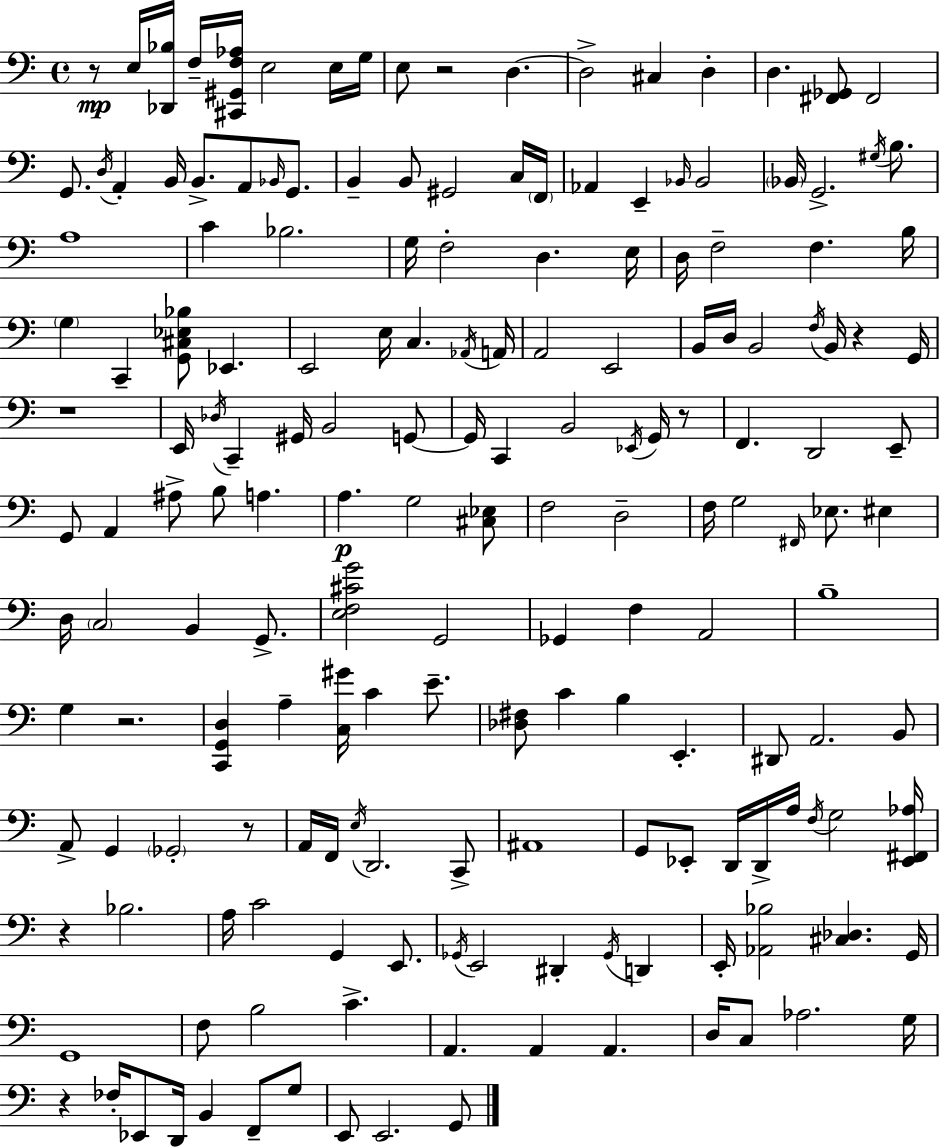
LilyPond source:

{
  \clef bass
  \time 4/4
  \defaultTimeSignature
  \key c \major
  r8\mp e16 <des, bes>16 f16-- <cis, gis, f aes>16 e2 e16 g16 | e8 r2 d4.~ | d2-> cis4 d4-. | d4. <fis, ges,>8 fis,2 | \break g,8. \acciaccatura { d16 } a,4-. b,16 b,8.-> a,8 \grace { bes,16 } g,8. | b,4-- b,8 gis,2 c16 \parenthesize f,16 | aes,4 e,4-- \grace { bes,16 } bes,2 | \parenthesize bes,16 g,2.-> \acciaccatura { gis16 } b8. | \break a1 | c'4 bes2. | g16 f2-. d4. e16 | d16 f2-- f4. b16 | \break \parenthesize g4 c,4-- <g, cis ees bes>8 ees,4. | e,2 e16 c4. \acciaccatura { aes,16 } a,16 | a,2 e,2 | b,16 d16 b,2 \acciaccatura { f16 } b,16 r4 g,16 | \break r1 | e,16 \acciaccatura { des16 } c,4-- gis,16 b,2 g,8~ | g,16 c,4 b,2 \acciaccatura { ees,16 } g,16 r8 | f,4. d,2 e,8-- | \break g,8 a,4 ais8-> b8 a4. | a4.\p g2 <cis ees>8 | f2 d2-- | f16 g2 \grace { fis,16 } ees8. eis4 | \break d16 \parenthesize c2 b,4 g,8.-> | <e f cis' g'>2 g,2 | ges,4 f4 a,2 | b1-- | \break g4 r2. | <c, g, d>4 a4-- <c gis'>16 c'4 e'8.-- | <des fis>8 c'4 b4 e,4.-. | dis,8 a,2. b,8 | \break a,8-> g,4 \parenthesize ges,2-. r8 | a,16 f,16 \acciaccatura { e16 } d,2. c,8-> | ais,1 | g,8 ees,8-. d,16 d,16-> a16 \acciaccatura { f16 } g2 <ees, fis, aes>16 | \break r4 bes2. | a16 c'2 g,4 e,8. | \acciaccatura { ges,16 } e,2 dis,4-. \acciaccatura { ges,16 } d,4 | e,16-. <aes, bes>2 <cis des>4. g,16 | \break g,1 | f8 b2 c'4.-> | a,4. a,4 a,4. | d16 c8 aes2. g16 | \break r4 fes16-. ees,8 d,16 b,4 f,8-- g8 | e,8 e,2. g,8 | \bar "|."
}